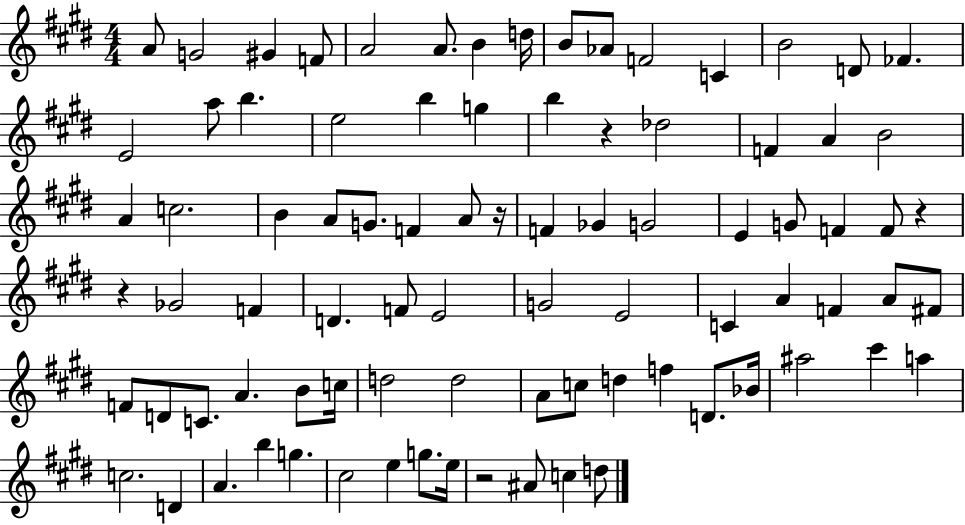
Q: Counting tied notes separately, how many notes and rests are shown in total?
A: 86